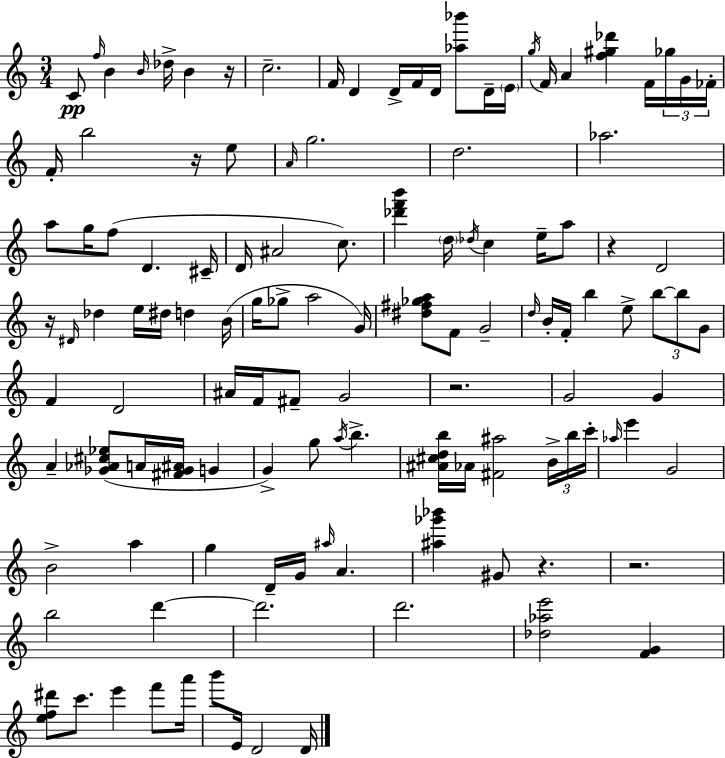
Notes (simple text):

C4/e {F5/s} B4/q {B4/s} Db5/s B4/q R/s C5/h. F4/s D4/q D4/s F4/s D4/s [Ab5,Bb6]/e D4/s E4/s {G5/s} F4/s A4/q [F5,G#5,Db6]/q F4/s 3(Gb5/s G4/s Fb4/s) F4/s B5/h R/s E5/e {A4/s} G5/h. D5/h. Ab5/h. A5/e G5/s F5/e D4/q. C#4/s D4/s A#4/h C5/e. [Db6,F6,B6]/q D5/s {Db5/s} C5/q E5/s A5/e R/q D4/h R/s {D#4/s} Db5/q E5/s D#5/s D5/q B4/s G5/s Gb5/e A5/h G4/s [D#5,F#5,Gb5,A5]/e F4/e G4/h {D5/s} B4/s F4/s B5/q E5/e 3(B5/e B5/e G4/e) F4/q D4/h A#4/s F4/s F#4/e G4/h R/h. G4/h G4/q A4/q [Gb4,Ab4,C#5,Eb5]/e A4/s [F#4,Gb4,A#4]/s G4/q G4/q G5/e {A5/s} B5/q. [A#4,C#5,D5,B5]/s Ab4/s [F#4,A#5]/h 3(B4/s B5/s C6/s) {Ab5/s} E6/q G4/h B4/h A5/q G5/q D4/s G4/s {A#5/s} A4/q. [A#5,Gb6,Bb6]/q G#4/e R/q. R/h. B5/h D6/q D6/h. D6/h. [Db5,Ab5,E6]/h [F4,G4]/q [E5,F5,D#6]/e C6/e. E6/q F6/e A6/s B6/e E4/s D4/h D4/s